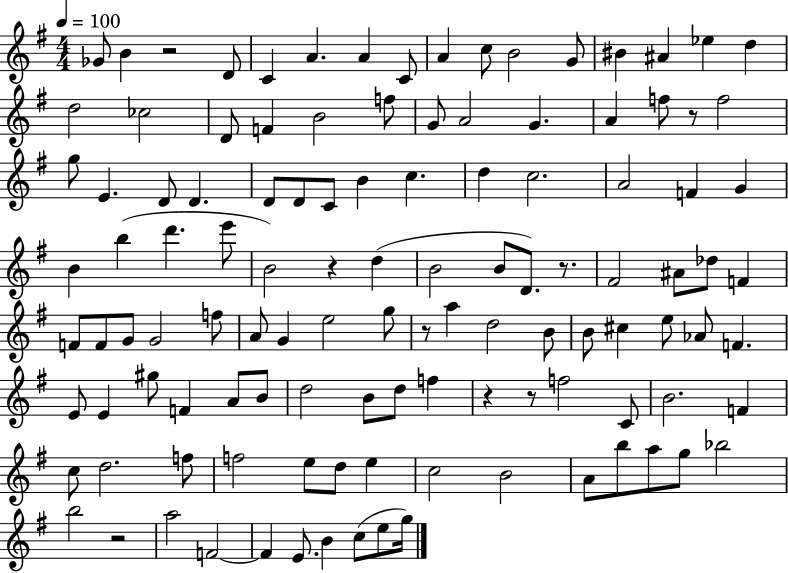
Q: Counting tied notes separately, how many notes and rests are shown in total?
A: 116